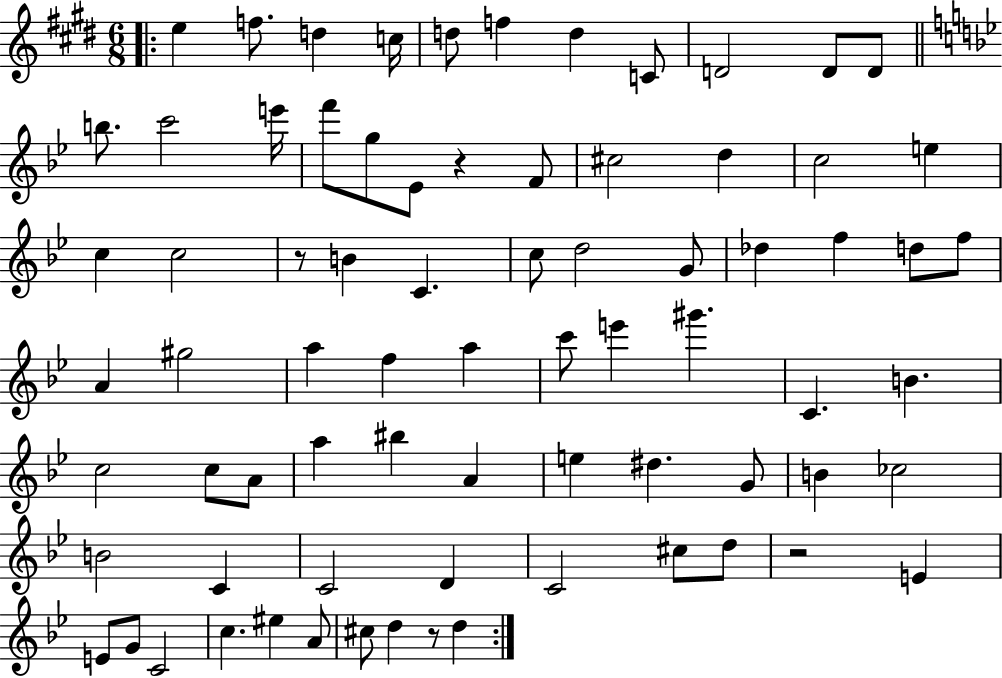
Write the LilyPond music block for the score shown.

{
  \clef treble
  \numericTimeSignature
  \time 6/8
  \key e \major
  \repeat volta 2 { \bar ".|:" e''4 f''8. d''4 c''16 | d''8 f''4 d''4 c'8 | d'2 d'8 d'8 | \bar "||" \break \key bes \major b''8. c'''2 e'''16 | f'''8 g''8 ees'8 r4 f'8 | cis''2 d''4 | c''2 e''4 | \break c''4 c''2 | r8 b'4 c'4. | c''8 d''2 g'8 | des''4 f''4 d''8 f''8 | \break a'4 gis''2 | a''4 f''4 a''4 | c'''8 e'''4 gis'''4. | c'4. b'4. | \break c''2 c''8 a'8 | a''4 bis''4 a'4 | e''4 dis''4. g'8 | b'4 ces''2 | \break b'2 c'4 | c'2 d'4 | c'2 cis''8 d''8 | r2 e'4 | \break e'8 g'8 c'2 | c''4. eis''4 a'8 | cis''8 d''4 r8 d''4 | }
}